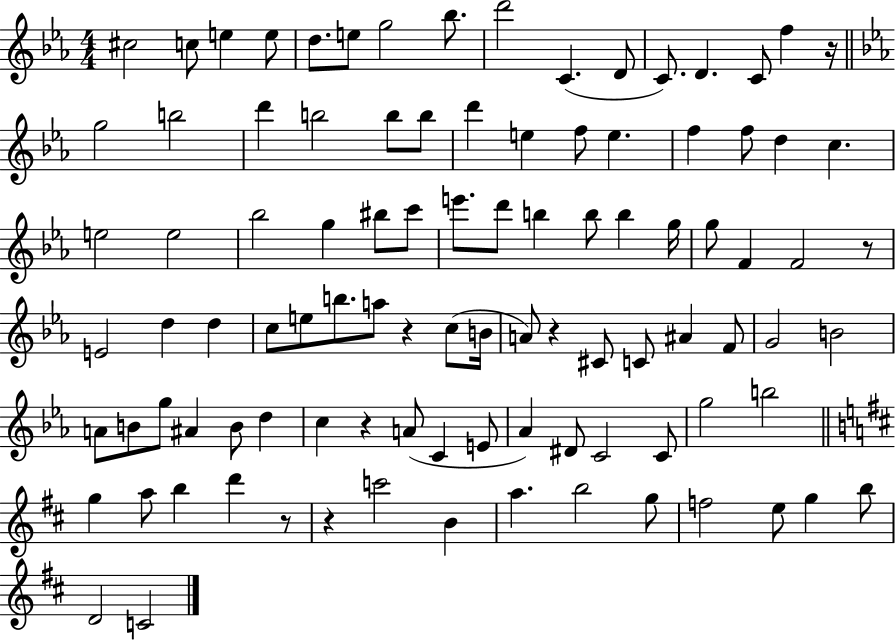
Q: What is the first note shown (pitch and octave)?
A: C#5